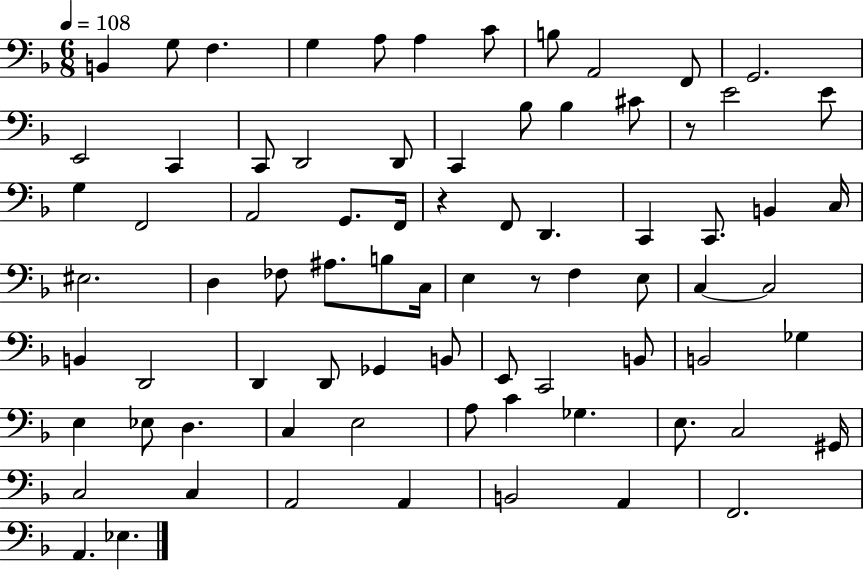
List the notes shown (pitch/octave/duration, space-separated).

B2/q G3/e F3/q. G3/q A3/e A3/q C4/e B3/e A2/h F2/e G2/h. E2/h C2/q C2/e D2/h D2/e C2/q Bb3/e Bb3/q C#4/e R/e E4/h E4/e G3/q F2/h A2/h G2/e. F2/s R/q F2/e D2/q. C2/q C2/e. B2/q C3/s E#3/h. D3/q Fb3/e A#3/e. B3/e C3/s E3/q R/e F3/q E3/e C3/q C3/h B2/q D2/h D2/q D2/e Gb2/q B2/e E2/e C2/h B2/e B2/h Gb3/q E3/q Eb3/e D3/q. C3/q E3/h A3/e C4/q Gb3/q. E3/e. C3/h G#2/s C3/h C3/q A2/h A2/q B2/h A2/q F2/h. A2/q. Eb3/q.